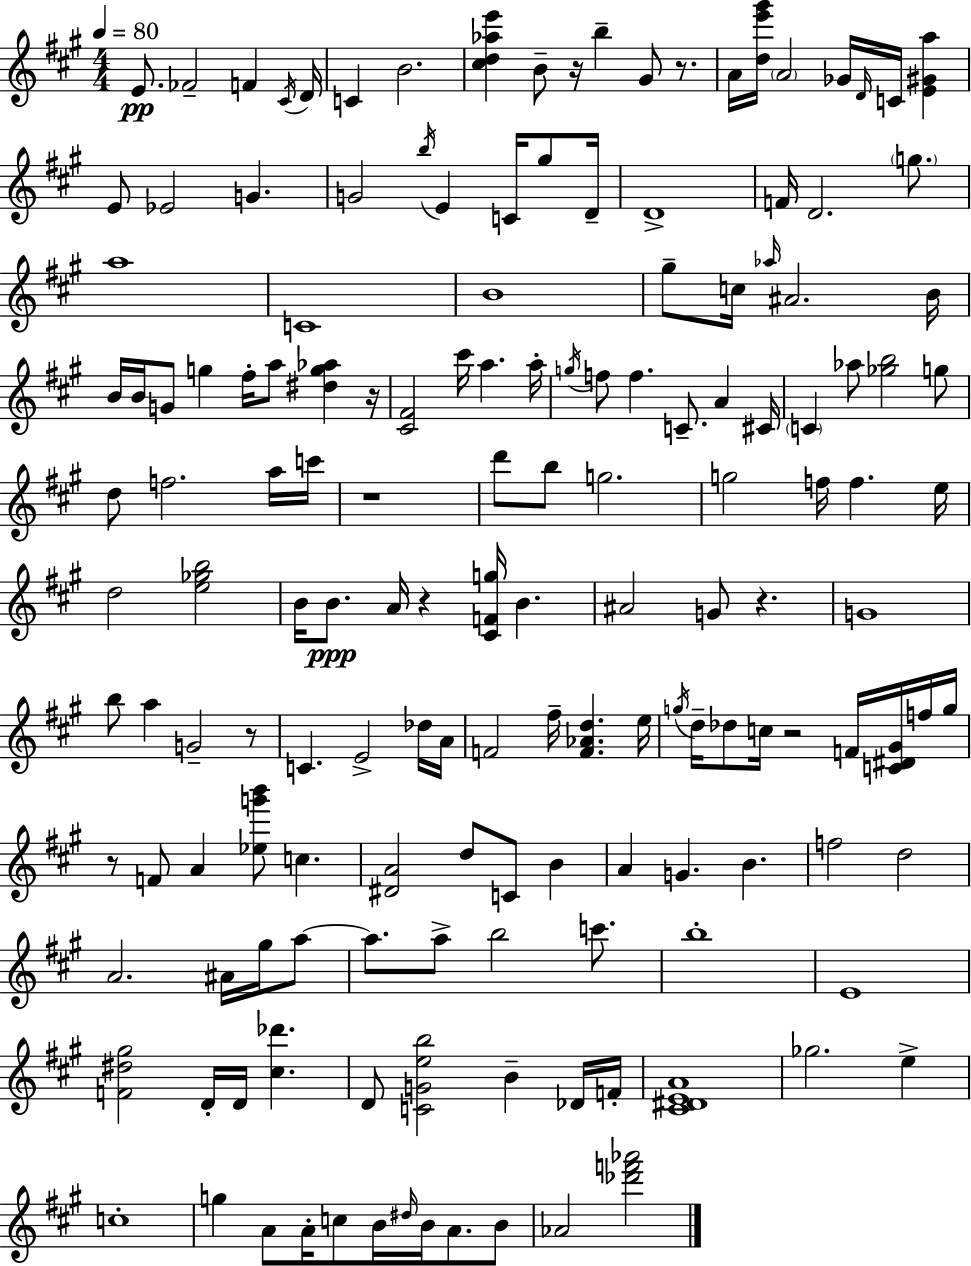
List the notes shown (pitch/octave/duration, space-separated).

E4/e. Fb4/h F4/q {C#4/s} D4/s C4/q B4/h. [C#5,D5,Ab5,E6]/q B4/e R/s B5/q G#4/e R/e. A4/s [D5,E6,G#6]/s A4/h Gb4/s {D4/s} C4/s [E4,G#4,A5]/q E4/e Eb4/h G4/q. G4/h {B5/s} E4/q C4/s G#5/e D4/s D4/w F4/s D4/h. G5/e. A5/w C4/w B4/w G#5/e C5/s {Ab5/s} A#4/h. B4/s B4/s B4/s G4/e G5/q F#5/s A5/e [D#5,G5,Ab5]/q R/s [C#4,F#4]/h C#6/s A5/q. A5/s {G5/s} F5/e F5/q. C4/e. A4/q C#4/s C4/q Ab5/e [Gb5,B5]/h G5/e D5/e F5/h. A5/s C6/s R/w D6/e B5/e G5/h. G5/h F5/s F5/q. E5/s D5/h [E5,Gb5,B5]/h B4/s B4/e. A4/s R/q [C#4,F4,G5]/s B4/q. A#4/h G4/e R/q. G4/w B5/e A5/q G4/h R/e C4/q. E4/h Db5/s A4/s F4/h F#5/s [F4,Ab4,D5]/q. E5/s {G5/s} D5/s Db5/e C5/s R/h F4/s [C4,D#4,G#4]/s F5/s G5/s R/e F4/e A4/q [Eb5,G6,B6]/e C5/q. [D#4,A4]/h D5/e C4/e B4/q A4/q G4/q. B4/q. F5/h D5/h A4/h. A#4/s G#5/s A5/e A5/e. A5/e B5/h C6/e. B5/w E4/w [F4,D#5,G#5]/h D4/s D4/s [C#5,Db6]/q. D4/e [C4,G4,E5,B5]/h B4/q Db4/s F4/s [C#4,D#4,E4,A4]/w Gb5/h. E5/q C5/w G5/q A4/e A4/s C5/e B4/s {D#5/s} B4/s A4/e. B4/e Ab4/h [Db6,F6,Ab6]/h